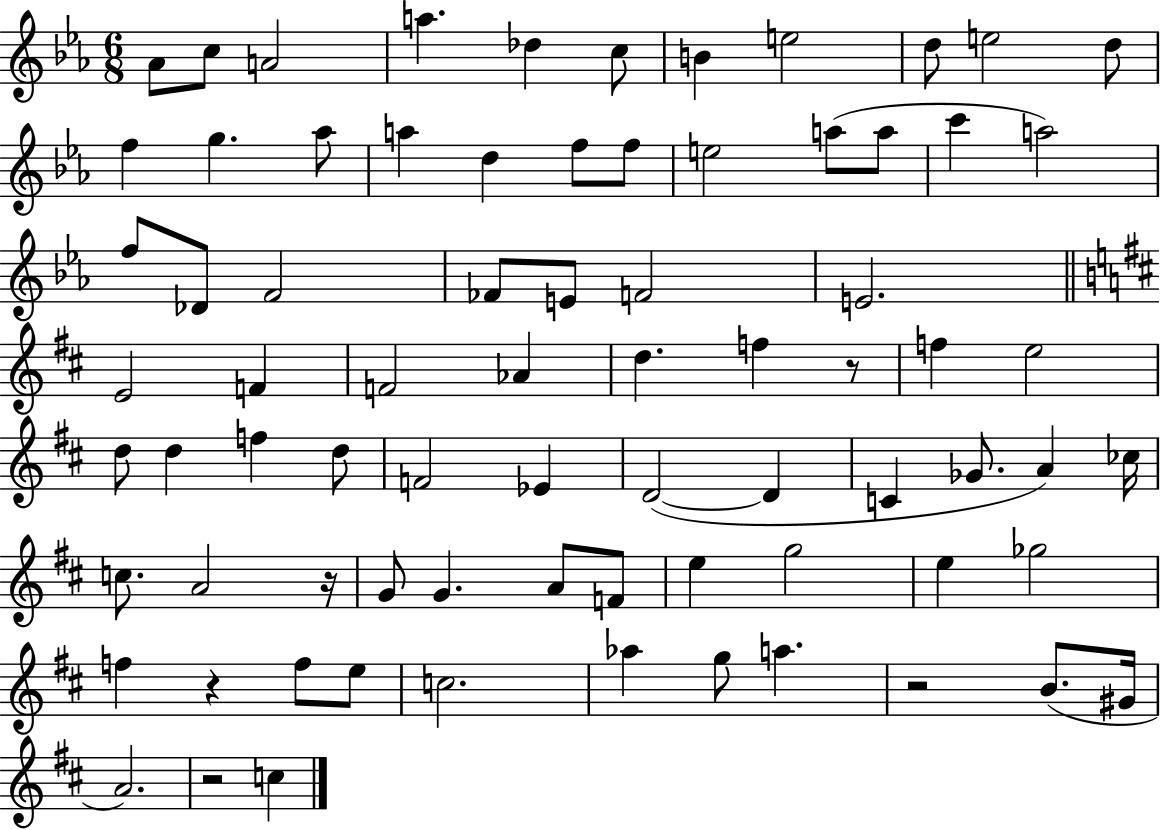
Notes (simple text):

Ab4/e C5/e A4/h A5/q. Db5/q C5/e B4/q E5/h D5/e E5/h D5/e F5/q G5/q. Ab5/e A5/q D5/q F5/e F5/e E5/h A5/e A5/e C6/q A5/h F5/e Db4/e F4/h Fb4/e E4/e F4/h E4/h. E4/h F4/q F4/h Ab4/q D5/q. F5/q R/e F5/q E5/h D5/e D5/q F5/q D5/e F4/h Eb4/q D4/h D4/q C4/q Gb4/e. A4/q Cb5/s C5/e. A4/h R/s G4/e G4/q. A4/e F4/e E5/q G5/h E5/q Gb5/h F5/q R/q F5/e E5/e C5/h. Ab5/q G5/e A5/q. R/h B4/e. G#4/s A4/h. R/h C5/q